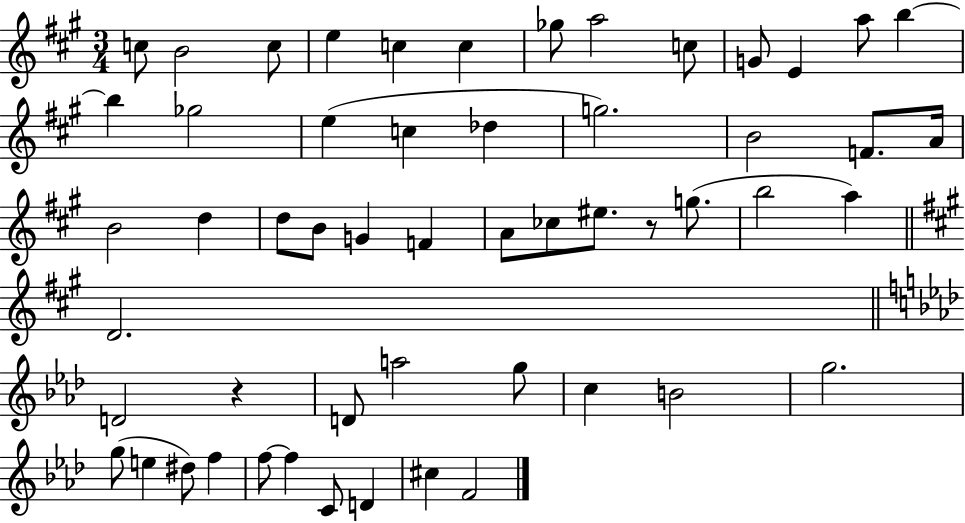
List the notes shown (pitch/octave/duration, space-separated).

C5/e B4/h C5/e E5/q C5/q C5/q Gb5/e A5/h C5/e G4/e E4/q A5/e B5/q B5/q Gb5/h E5/q C5/q Db5/q G5/h. B4/h F4/e. A4/s B4/h D5/q D5/e B4/e G4/q F4/q A4/e Cb5/e E#5/e. R/e G5/e. B5/h A5/q D4/h. D4/h R/q D4/e A5/h G5/e C5/q B4/h G5/h. G5/e E5/q D#5/e F5/q F5/e F5/q C4/e D4/q C#5/q F4/h